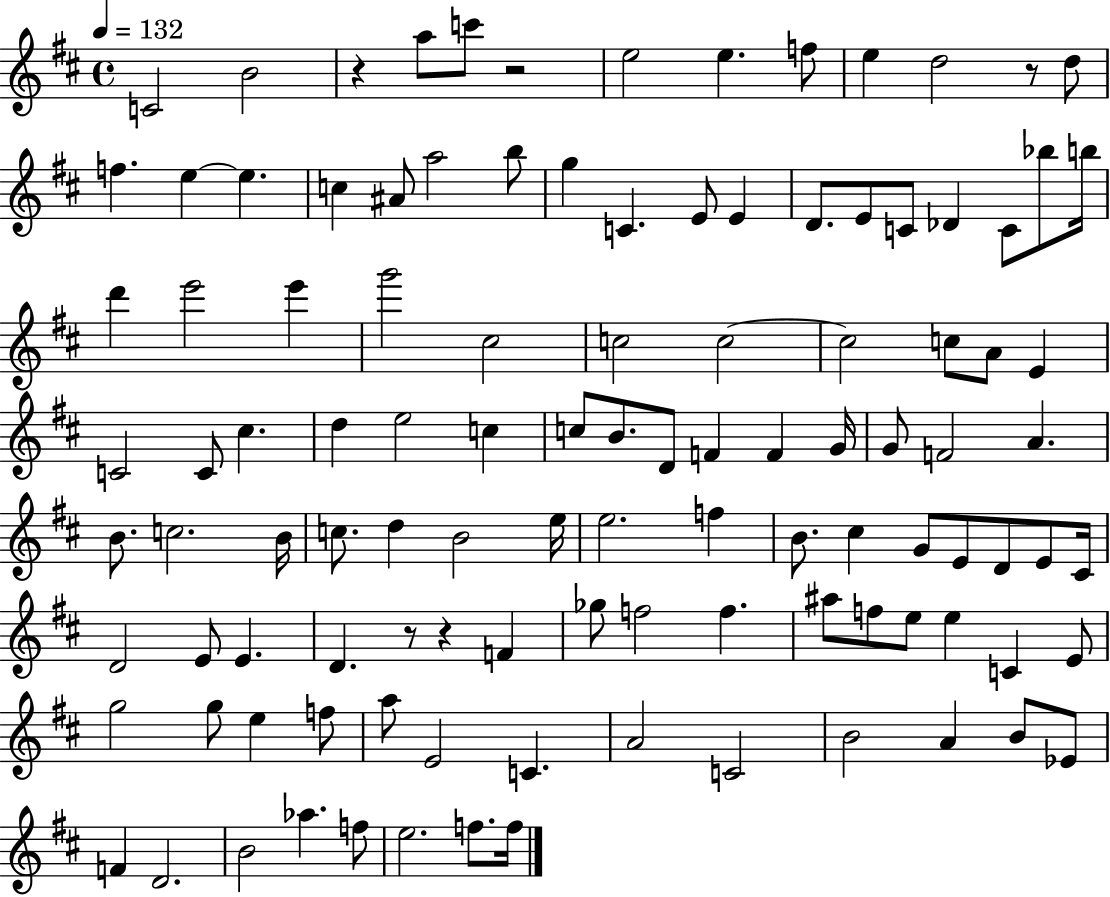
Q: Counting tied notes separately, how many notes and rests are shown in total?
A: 110